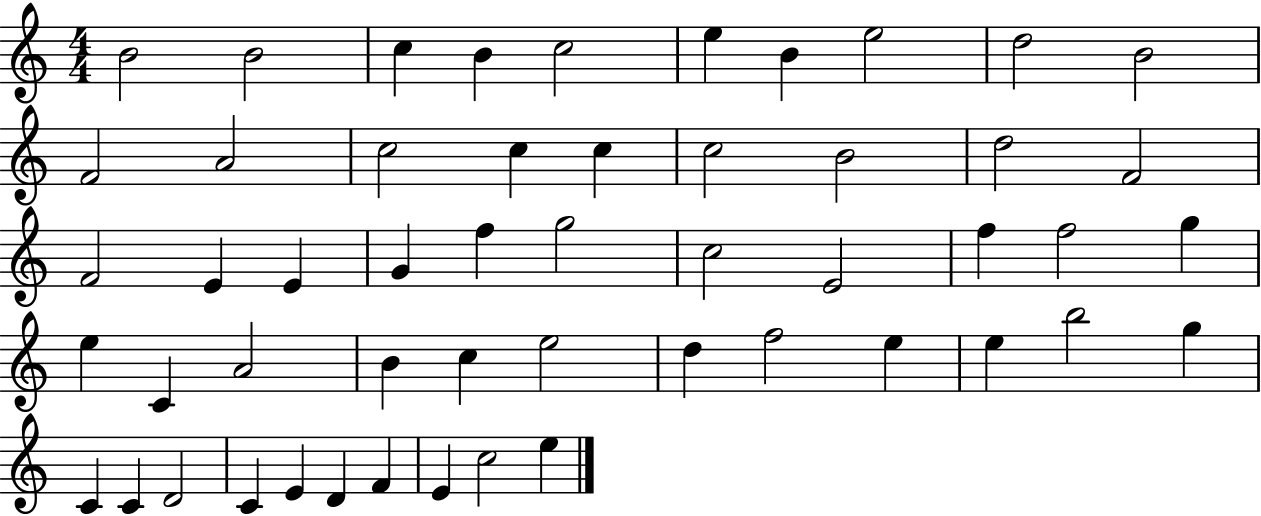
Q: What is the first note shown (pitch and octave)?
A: B4